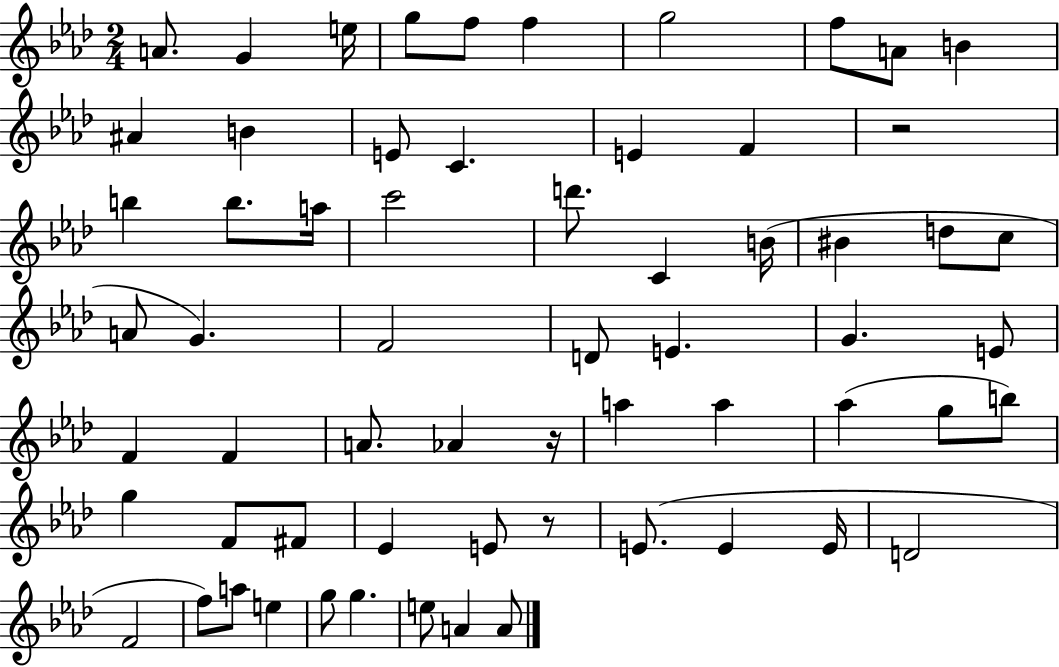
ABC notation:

X:1
T:
M:2/4
L:1/8
K:Ab
=A3/2 G2 =e/2 | g f f2 | g4 | f =A =B2 |
^A2 =B2 | =E C3 | =E2 F2 | z4 |
=b2 =b3/2 =a/2 | c'4 | =d'3/2 C2 (=B/2 | ^B2 =d c |
=A G3) | F4 | =D =E3 | G3 =E |
F2 F2 | =A3/2 _A2 z/2 | =a2 =a2 | (a2 g =b) |
g2 F ^F | E2 =E z | (=E3/2 =E2 =E/2 | =D4 |
F4 | f) =a =e2 | g g3 | =e =A2 =A |]